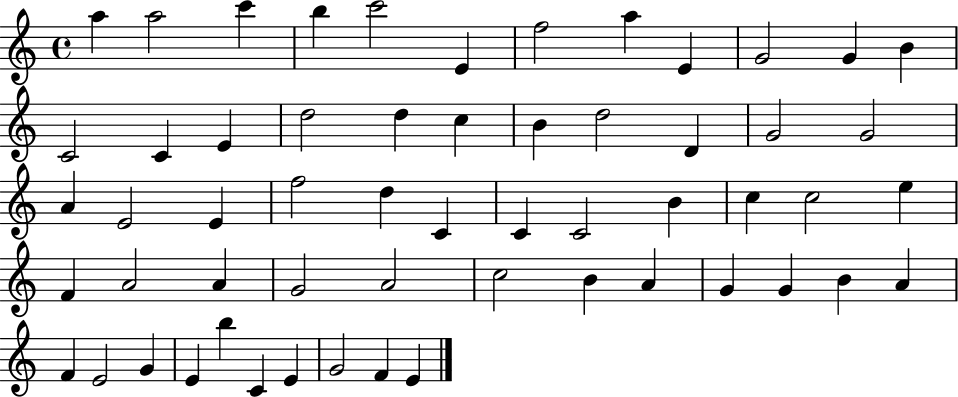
A5/q A5/h C6/q B5/q C6/h E4/q F5/h A5/q E4/q G4/h G4/q B4/q C4/h C4/q E4/q D5/h D5/q C5/q B4/q D5/h D4/q G4/h G4/h A4/q E4/h E4/q F5/h D5/q C4/q C4/q C4/h B4/q C5/q C5/h E5/q F4/q A4/h A4/q G4/h A4/h C5/h B4/q A4/q G4/q G4/q B4/q A4/q F4/q E4/h G4/q E4/q B5/q C4/q E4/q G4/h F4/q E4/q